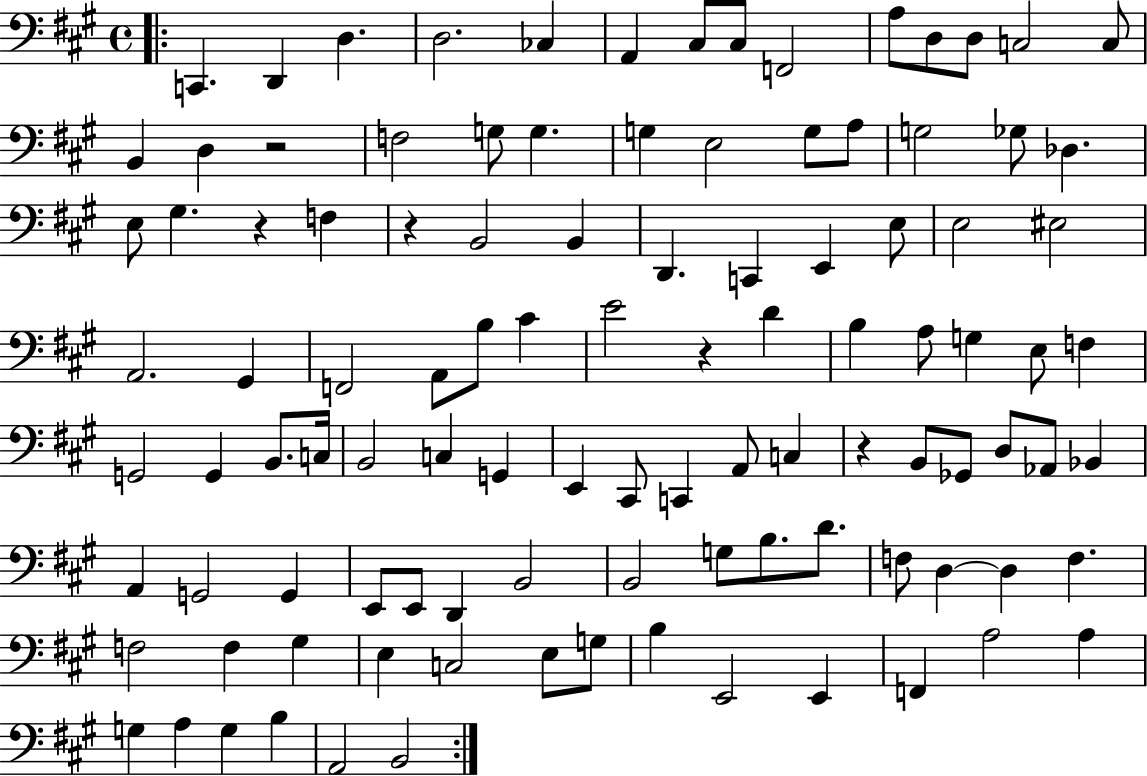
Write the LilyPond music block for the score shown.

{
  \clef bass
  \time 4/4
  \defaultTimeSignature
  \key a \major
  \repeat volta 2 { \bar ".|:" c,4. d,4 d4. | d2. ces4 | a,4 cis8 cis8 f,2 | a8 d8 d8 c2 c8 | \break b,4 d4 r2 | f2 g8 g4. | g4 e2 g8 a8 | g2 ges8 des4. | \break e8 gis4. r4 f4 | r4 b,2 b,4 | d,4. c,4 e,4 e8 | e2 eis2 | \break a,2. gis,4 | f,2 a,8 b8 cis'4 | e'2 r4 d'4 | b4 a8 g4 e8 f4 | \break g,2 g,4 b,8. c16 | b,2 c4 g,4 | e,4 cis,8 c,4 a,8 c4 | r4 b,8 ges,8 d8 aes,8 bes,4 | \break a,4 g,2 g,4 | e,8 e,8 d,4 b,2 | b,2 g8 b8. d'8. | f8 d4~ d4 f4. | \break f2 f4 gis4 | e4 c2 e8 g8 | b4 e,2 e,4 | f,4 a2 a4 | \break g4 a4 g4 b4 | a,2 b,2 | }
}